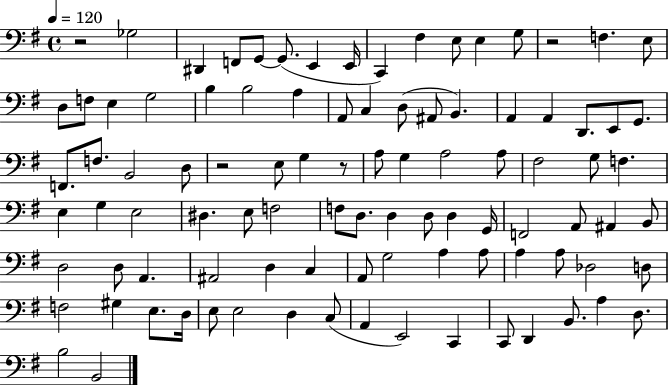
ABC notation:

X:1
T:
M:C
L:1/8
Q:1/4=120
K:G clef=bass
z4 _G,4 | ^D,,2 =F,, G,,- (G,,3/2 E,,2 E,,/2 | C,,2) F,2 E, E,2 G, | z4 =F,3 E, |
D, =F, E,2 G,4 | B,2 B,4 A,2 | A,, C,2 (D, ^A,, B,,3) | A,,2 A,,2 D,,3/2 E,, G,,3/2 |
=F,,3/2 =F,3/2 B,,4 D, | z4 E, G,2 z | A, G,2 A,4 A, | F,4 G, =F,3 |
E,2 G,2 E,4 | ^D,3 E, =F,4 | =F, D,3/2 D,2 D, D,2 G,,/2 | =F,,4 A,, ^A,,2 B,, |
D,4 D, A,,3 | ^A,,4 D,2 C,2 | A,, G,4 A,2 A, | A,2 A, _D,4 =D, |
=F,4 ^G,2 E,3/2 D,/2 | E, E,4 D,2 (C, | A,,2 E,,4) C,,2 | C,, D,,2 B,,3/2 A,2 D,3/2 |
B,4 B,,4 |]